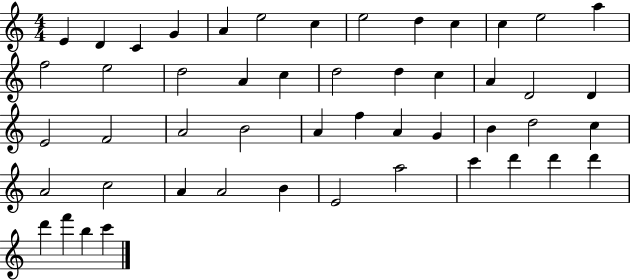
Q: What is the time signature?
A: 4/4